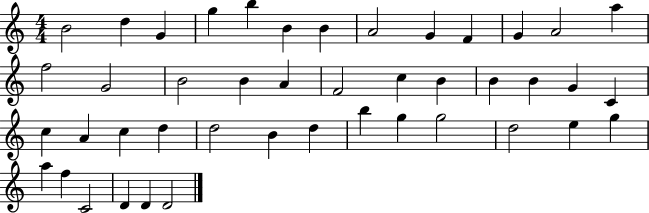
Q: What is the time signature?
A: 4/4